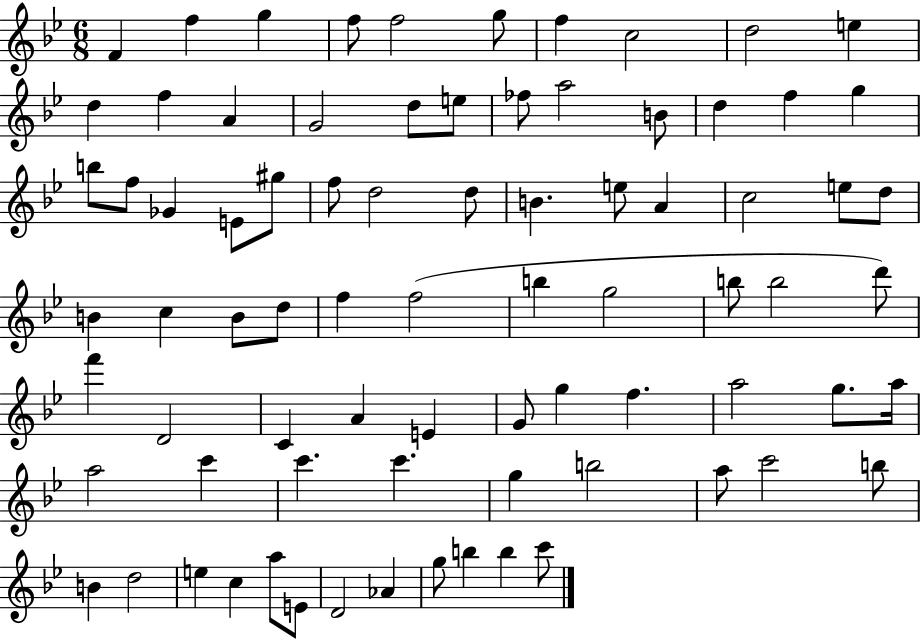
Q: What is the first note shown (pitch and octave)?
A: F4